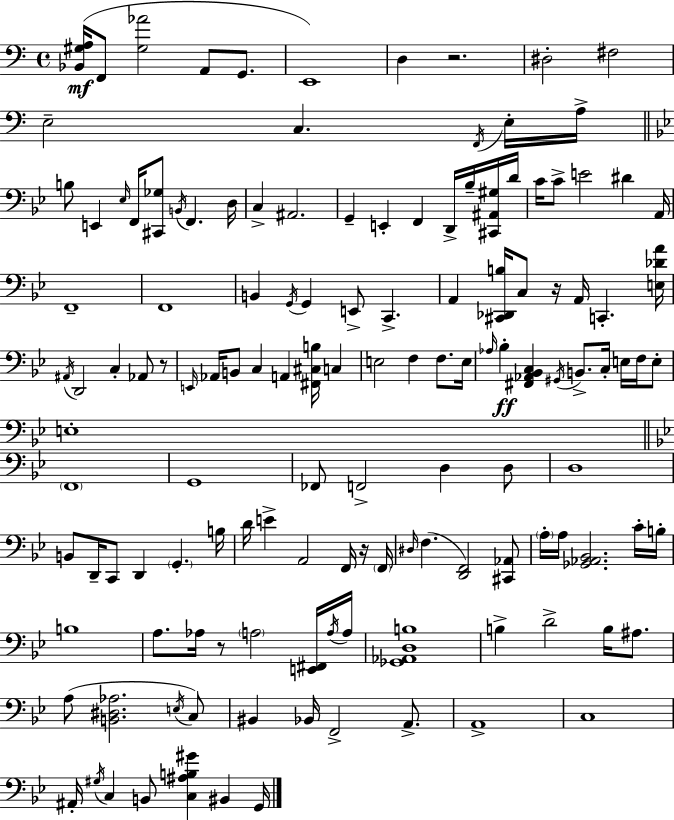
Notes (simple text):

[Bb2,G#3,A3]/s F2/e [G#3,Ab4]/h A2/e G2/e. E2/w D3/q R/h. D#3/h F#3/h E3/h C3/q. {F2/s} E3/s A3/s B3/e E2/q {Eb3/s} F2/s [C#2,Gb3]/e {B2/s} F2/q. D3/s C3/q A#2/h. G2/q E2/q F2/q D2/s Bb3/s [C#2,A#2,G#3]/s D4/s C4/s C4/e E4/h D#4/q A2/s F2/w F2/w B2/q {G2/s} G2/q E2/e C2/q. A2/q [C#2,Db2,B3]/s C3/e R/s A2/s C2/q. [E3,Db4,A4]/s {A#2/s} D2/h C3/q Ab2/e R/e {E2/s} Ab2/s B2/e C3/q A2/q [F#2,C#3,B3]/s C3/q E3/h F3/q F3/e. E3/s {Ab3/s} Bb3/q [F#2,Ab2,Bb2,C3]/q {G#2/s} B2/e. C3/s E3/s F3/s E3/e E3/w F2/w G2/w Fb2/e F2/h D3/q D3/e D3/w B2/e D2/s C2/e D2/q G2/q. B3/s D4/s E4/q A2/h F2/s R/s F2/s {D#3/s} F3/q. [D2,F2]/h [C#2,Ab2]/e A3/s A3/s [Gb2,Ab2,Bb2]/h. C4/s B3/s B3/w A3/e. Ab3/s R/e A3/h [E2,F#2]/s {A3/s} A3/s [Gb2,Ab2,D3,B3]/w B3/q D4/h B3/s A#3/e. A3/e [B2,D#3,Ab3]/h. {E3/s} C3/e B#2/q Bb2/s F2/h A2/e. A2/w C3/w A#2/s {G#3/s} C3/q B2/e [C3,A#3,B3,G#4]/q B#2/q G2/s